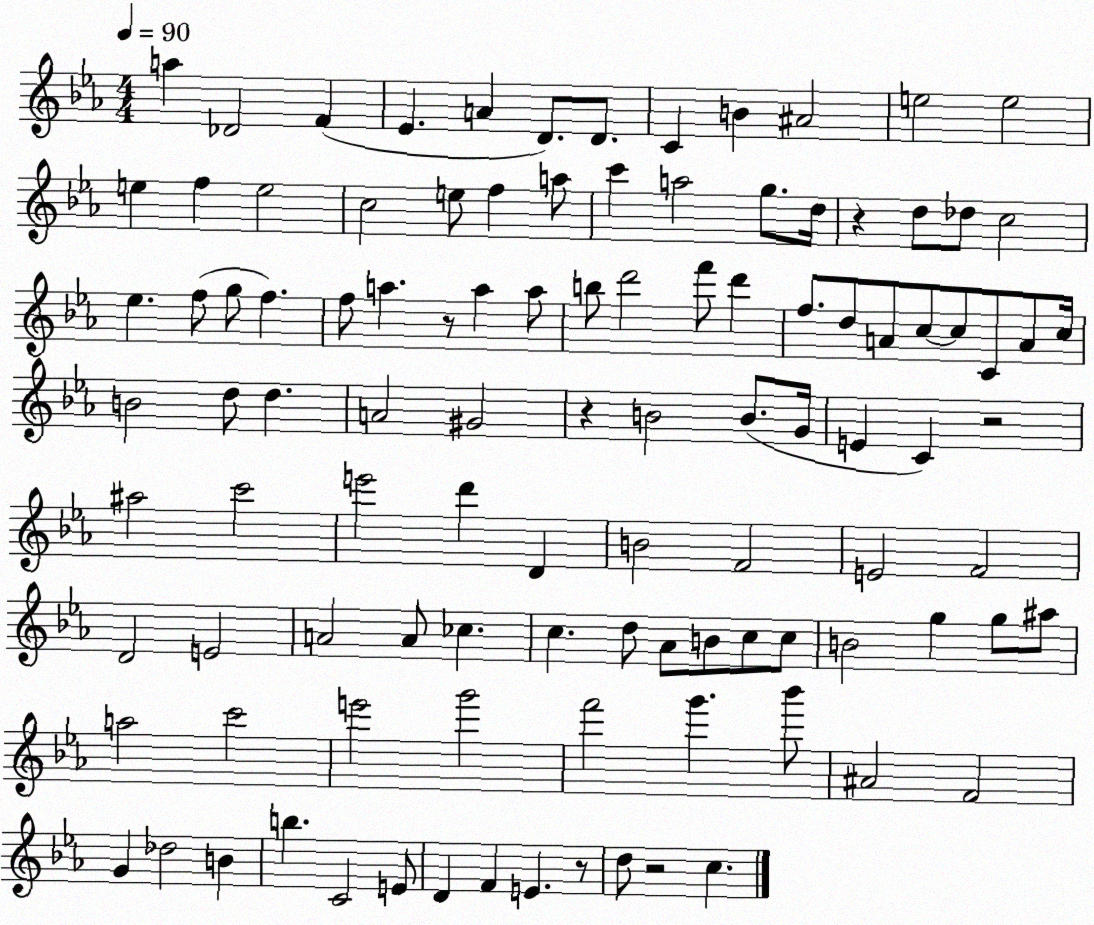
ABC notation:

X:1
T:
M:4/4
L:1/8
Q:1/4=90
K:Eb
=a2 _D4 (F2 | E3 =A2 D3/2) D3/2 | C2 =B2 ^A4 | =e4 =e4 |
=e2 f2 =e4 | c4 =e f2 =a | c'2 =a4 g3/2 d/2 | z2 d _d c4 |
e3 (f g f3) | f =a3 z =a2 =a | =b d'4 f' d'2 | f3/2 d =A c- c C =A c/2 |
=B4 d d3 | =A4 ^G4 | z2 =B4 (=B3/2 G/2 | =E2 C2) z4 |
^a4 c'4 | =e'4 d'2 D2 | =B4 F4 | =E4 F4 |
D4 =E4 | =A4 =A _c3 | c3 d A =B c c | =B4 g2 g ^a |
=a4 c'4 | =e'4 g'4 | f'4 g'3 b' | ^A4 F4 |
G2 _d4 =B2 | =b3 C4 =E | D2 F2 =E3 z | d z4 c3 |]